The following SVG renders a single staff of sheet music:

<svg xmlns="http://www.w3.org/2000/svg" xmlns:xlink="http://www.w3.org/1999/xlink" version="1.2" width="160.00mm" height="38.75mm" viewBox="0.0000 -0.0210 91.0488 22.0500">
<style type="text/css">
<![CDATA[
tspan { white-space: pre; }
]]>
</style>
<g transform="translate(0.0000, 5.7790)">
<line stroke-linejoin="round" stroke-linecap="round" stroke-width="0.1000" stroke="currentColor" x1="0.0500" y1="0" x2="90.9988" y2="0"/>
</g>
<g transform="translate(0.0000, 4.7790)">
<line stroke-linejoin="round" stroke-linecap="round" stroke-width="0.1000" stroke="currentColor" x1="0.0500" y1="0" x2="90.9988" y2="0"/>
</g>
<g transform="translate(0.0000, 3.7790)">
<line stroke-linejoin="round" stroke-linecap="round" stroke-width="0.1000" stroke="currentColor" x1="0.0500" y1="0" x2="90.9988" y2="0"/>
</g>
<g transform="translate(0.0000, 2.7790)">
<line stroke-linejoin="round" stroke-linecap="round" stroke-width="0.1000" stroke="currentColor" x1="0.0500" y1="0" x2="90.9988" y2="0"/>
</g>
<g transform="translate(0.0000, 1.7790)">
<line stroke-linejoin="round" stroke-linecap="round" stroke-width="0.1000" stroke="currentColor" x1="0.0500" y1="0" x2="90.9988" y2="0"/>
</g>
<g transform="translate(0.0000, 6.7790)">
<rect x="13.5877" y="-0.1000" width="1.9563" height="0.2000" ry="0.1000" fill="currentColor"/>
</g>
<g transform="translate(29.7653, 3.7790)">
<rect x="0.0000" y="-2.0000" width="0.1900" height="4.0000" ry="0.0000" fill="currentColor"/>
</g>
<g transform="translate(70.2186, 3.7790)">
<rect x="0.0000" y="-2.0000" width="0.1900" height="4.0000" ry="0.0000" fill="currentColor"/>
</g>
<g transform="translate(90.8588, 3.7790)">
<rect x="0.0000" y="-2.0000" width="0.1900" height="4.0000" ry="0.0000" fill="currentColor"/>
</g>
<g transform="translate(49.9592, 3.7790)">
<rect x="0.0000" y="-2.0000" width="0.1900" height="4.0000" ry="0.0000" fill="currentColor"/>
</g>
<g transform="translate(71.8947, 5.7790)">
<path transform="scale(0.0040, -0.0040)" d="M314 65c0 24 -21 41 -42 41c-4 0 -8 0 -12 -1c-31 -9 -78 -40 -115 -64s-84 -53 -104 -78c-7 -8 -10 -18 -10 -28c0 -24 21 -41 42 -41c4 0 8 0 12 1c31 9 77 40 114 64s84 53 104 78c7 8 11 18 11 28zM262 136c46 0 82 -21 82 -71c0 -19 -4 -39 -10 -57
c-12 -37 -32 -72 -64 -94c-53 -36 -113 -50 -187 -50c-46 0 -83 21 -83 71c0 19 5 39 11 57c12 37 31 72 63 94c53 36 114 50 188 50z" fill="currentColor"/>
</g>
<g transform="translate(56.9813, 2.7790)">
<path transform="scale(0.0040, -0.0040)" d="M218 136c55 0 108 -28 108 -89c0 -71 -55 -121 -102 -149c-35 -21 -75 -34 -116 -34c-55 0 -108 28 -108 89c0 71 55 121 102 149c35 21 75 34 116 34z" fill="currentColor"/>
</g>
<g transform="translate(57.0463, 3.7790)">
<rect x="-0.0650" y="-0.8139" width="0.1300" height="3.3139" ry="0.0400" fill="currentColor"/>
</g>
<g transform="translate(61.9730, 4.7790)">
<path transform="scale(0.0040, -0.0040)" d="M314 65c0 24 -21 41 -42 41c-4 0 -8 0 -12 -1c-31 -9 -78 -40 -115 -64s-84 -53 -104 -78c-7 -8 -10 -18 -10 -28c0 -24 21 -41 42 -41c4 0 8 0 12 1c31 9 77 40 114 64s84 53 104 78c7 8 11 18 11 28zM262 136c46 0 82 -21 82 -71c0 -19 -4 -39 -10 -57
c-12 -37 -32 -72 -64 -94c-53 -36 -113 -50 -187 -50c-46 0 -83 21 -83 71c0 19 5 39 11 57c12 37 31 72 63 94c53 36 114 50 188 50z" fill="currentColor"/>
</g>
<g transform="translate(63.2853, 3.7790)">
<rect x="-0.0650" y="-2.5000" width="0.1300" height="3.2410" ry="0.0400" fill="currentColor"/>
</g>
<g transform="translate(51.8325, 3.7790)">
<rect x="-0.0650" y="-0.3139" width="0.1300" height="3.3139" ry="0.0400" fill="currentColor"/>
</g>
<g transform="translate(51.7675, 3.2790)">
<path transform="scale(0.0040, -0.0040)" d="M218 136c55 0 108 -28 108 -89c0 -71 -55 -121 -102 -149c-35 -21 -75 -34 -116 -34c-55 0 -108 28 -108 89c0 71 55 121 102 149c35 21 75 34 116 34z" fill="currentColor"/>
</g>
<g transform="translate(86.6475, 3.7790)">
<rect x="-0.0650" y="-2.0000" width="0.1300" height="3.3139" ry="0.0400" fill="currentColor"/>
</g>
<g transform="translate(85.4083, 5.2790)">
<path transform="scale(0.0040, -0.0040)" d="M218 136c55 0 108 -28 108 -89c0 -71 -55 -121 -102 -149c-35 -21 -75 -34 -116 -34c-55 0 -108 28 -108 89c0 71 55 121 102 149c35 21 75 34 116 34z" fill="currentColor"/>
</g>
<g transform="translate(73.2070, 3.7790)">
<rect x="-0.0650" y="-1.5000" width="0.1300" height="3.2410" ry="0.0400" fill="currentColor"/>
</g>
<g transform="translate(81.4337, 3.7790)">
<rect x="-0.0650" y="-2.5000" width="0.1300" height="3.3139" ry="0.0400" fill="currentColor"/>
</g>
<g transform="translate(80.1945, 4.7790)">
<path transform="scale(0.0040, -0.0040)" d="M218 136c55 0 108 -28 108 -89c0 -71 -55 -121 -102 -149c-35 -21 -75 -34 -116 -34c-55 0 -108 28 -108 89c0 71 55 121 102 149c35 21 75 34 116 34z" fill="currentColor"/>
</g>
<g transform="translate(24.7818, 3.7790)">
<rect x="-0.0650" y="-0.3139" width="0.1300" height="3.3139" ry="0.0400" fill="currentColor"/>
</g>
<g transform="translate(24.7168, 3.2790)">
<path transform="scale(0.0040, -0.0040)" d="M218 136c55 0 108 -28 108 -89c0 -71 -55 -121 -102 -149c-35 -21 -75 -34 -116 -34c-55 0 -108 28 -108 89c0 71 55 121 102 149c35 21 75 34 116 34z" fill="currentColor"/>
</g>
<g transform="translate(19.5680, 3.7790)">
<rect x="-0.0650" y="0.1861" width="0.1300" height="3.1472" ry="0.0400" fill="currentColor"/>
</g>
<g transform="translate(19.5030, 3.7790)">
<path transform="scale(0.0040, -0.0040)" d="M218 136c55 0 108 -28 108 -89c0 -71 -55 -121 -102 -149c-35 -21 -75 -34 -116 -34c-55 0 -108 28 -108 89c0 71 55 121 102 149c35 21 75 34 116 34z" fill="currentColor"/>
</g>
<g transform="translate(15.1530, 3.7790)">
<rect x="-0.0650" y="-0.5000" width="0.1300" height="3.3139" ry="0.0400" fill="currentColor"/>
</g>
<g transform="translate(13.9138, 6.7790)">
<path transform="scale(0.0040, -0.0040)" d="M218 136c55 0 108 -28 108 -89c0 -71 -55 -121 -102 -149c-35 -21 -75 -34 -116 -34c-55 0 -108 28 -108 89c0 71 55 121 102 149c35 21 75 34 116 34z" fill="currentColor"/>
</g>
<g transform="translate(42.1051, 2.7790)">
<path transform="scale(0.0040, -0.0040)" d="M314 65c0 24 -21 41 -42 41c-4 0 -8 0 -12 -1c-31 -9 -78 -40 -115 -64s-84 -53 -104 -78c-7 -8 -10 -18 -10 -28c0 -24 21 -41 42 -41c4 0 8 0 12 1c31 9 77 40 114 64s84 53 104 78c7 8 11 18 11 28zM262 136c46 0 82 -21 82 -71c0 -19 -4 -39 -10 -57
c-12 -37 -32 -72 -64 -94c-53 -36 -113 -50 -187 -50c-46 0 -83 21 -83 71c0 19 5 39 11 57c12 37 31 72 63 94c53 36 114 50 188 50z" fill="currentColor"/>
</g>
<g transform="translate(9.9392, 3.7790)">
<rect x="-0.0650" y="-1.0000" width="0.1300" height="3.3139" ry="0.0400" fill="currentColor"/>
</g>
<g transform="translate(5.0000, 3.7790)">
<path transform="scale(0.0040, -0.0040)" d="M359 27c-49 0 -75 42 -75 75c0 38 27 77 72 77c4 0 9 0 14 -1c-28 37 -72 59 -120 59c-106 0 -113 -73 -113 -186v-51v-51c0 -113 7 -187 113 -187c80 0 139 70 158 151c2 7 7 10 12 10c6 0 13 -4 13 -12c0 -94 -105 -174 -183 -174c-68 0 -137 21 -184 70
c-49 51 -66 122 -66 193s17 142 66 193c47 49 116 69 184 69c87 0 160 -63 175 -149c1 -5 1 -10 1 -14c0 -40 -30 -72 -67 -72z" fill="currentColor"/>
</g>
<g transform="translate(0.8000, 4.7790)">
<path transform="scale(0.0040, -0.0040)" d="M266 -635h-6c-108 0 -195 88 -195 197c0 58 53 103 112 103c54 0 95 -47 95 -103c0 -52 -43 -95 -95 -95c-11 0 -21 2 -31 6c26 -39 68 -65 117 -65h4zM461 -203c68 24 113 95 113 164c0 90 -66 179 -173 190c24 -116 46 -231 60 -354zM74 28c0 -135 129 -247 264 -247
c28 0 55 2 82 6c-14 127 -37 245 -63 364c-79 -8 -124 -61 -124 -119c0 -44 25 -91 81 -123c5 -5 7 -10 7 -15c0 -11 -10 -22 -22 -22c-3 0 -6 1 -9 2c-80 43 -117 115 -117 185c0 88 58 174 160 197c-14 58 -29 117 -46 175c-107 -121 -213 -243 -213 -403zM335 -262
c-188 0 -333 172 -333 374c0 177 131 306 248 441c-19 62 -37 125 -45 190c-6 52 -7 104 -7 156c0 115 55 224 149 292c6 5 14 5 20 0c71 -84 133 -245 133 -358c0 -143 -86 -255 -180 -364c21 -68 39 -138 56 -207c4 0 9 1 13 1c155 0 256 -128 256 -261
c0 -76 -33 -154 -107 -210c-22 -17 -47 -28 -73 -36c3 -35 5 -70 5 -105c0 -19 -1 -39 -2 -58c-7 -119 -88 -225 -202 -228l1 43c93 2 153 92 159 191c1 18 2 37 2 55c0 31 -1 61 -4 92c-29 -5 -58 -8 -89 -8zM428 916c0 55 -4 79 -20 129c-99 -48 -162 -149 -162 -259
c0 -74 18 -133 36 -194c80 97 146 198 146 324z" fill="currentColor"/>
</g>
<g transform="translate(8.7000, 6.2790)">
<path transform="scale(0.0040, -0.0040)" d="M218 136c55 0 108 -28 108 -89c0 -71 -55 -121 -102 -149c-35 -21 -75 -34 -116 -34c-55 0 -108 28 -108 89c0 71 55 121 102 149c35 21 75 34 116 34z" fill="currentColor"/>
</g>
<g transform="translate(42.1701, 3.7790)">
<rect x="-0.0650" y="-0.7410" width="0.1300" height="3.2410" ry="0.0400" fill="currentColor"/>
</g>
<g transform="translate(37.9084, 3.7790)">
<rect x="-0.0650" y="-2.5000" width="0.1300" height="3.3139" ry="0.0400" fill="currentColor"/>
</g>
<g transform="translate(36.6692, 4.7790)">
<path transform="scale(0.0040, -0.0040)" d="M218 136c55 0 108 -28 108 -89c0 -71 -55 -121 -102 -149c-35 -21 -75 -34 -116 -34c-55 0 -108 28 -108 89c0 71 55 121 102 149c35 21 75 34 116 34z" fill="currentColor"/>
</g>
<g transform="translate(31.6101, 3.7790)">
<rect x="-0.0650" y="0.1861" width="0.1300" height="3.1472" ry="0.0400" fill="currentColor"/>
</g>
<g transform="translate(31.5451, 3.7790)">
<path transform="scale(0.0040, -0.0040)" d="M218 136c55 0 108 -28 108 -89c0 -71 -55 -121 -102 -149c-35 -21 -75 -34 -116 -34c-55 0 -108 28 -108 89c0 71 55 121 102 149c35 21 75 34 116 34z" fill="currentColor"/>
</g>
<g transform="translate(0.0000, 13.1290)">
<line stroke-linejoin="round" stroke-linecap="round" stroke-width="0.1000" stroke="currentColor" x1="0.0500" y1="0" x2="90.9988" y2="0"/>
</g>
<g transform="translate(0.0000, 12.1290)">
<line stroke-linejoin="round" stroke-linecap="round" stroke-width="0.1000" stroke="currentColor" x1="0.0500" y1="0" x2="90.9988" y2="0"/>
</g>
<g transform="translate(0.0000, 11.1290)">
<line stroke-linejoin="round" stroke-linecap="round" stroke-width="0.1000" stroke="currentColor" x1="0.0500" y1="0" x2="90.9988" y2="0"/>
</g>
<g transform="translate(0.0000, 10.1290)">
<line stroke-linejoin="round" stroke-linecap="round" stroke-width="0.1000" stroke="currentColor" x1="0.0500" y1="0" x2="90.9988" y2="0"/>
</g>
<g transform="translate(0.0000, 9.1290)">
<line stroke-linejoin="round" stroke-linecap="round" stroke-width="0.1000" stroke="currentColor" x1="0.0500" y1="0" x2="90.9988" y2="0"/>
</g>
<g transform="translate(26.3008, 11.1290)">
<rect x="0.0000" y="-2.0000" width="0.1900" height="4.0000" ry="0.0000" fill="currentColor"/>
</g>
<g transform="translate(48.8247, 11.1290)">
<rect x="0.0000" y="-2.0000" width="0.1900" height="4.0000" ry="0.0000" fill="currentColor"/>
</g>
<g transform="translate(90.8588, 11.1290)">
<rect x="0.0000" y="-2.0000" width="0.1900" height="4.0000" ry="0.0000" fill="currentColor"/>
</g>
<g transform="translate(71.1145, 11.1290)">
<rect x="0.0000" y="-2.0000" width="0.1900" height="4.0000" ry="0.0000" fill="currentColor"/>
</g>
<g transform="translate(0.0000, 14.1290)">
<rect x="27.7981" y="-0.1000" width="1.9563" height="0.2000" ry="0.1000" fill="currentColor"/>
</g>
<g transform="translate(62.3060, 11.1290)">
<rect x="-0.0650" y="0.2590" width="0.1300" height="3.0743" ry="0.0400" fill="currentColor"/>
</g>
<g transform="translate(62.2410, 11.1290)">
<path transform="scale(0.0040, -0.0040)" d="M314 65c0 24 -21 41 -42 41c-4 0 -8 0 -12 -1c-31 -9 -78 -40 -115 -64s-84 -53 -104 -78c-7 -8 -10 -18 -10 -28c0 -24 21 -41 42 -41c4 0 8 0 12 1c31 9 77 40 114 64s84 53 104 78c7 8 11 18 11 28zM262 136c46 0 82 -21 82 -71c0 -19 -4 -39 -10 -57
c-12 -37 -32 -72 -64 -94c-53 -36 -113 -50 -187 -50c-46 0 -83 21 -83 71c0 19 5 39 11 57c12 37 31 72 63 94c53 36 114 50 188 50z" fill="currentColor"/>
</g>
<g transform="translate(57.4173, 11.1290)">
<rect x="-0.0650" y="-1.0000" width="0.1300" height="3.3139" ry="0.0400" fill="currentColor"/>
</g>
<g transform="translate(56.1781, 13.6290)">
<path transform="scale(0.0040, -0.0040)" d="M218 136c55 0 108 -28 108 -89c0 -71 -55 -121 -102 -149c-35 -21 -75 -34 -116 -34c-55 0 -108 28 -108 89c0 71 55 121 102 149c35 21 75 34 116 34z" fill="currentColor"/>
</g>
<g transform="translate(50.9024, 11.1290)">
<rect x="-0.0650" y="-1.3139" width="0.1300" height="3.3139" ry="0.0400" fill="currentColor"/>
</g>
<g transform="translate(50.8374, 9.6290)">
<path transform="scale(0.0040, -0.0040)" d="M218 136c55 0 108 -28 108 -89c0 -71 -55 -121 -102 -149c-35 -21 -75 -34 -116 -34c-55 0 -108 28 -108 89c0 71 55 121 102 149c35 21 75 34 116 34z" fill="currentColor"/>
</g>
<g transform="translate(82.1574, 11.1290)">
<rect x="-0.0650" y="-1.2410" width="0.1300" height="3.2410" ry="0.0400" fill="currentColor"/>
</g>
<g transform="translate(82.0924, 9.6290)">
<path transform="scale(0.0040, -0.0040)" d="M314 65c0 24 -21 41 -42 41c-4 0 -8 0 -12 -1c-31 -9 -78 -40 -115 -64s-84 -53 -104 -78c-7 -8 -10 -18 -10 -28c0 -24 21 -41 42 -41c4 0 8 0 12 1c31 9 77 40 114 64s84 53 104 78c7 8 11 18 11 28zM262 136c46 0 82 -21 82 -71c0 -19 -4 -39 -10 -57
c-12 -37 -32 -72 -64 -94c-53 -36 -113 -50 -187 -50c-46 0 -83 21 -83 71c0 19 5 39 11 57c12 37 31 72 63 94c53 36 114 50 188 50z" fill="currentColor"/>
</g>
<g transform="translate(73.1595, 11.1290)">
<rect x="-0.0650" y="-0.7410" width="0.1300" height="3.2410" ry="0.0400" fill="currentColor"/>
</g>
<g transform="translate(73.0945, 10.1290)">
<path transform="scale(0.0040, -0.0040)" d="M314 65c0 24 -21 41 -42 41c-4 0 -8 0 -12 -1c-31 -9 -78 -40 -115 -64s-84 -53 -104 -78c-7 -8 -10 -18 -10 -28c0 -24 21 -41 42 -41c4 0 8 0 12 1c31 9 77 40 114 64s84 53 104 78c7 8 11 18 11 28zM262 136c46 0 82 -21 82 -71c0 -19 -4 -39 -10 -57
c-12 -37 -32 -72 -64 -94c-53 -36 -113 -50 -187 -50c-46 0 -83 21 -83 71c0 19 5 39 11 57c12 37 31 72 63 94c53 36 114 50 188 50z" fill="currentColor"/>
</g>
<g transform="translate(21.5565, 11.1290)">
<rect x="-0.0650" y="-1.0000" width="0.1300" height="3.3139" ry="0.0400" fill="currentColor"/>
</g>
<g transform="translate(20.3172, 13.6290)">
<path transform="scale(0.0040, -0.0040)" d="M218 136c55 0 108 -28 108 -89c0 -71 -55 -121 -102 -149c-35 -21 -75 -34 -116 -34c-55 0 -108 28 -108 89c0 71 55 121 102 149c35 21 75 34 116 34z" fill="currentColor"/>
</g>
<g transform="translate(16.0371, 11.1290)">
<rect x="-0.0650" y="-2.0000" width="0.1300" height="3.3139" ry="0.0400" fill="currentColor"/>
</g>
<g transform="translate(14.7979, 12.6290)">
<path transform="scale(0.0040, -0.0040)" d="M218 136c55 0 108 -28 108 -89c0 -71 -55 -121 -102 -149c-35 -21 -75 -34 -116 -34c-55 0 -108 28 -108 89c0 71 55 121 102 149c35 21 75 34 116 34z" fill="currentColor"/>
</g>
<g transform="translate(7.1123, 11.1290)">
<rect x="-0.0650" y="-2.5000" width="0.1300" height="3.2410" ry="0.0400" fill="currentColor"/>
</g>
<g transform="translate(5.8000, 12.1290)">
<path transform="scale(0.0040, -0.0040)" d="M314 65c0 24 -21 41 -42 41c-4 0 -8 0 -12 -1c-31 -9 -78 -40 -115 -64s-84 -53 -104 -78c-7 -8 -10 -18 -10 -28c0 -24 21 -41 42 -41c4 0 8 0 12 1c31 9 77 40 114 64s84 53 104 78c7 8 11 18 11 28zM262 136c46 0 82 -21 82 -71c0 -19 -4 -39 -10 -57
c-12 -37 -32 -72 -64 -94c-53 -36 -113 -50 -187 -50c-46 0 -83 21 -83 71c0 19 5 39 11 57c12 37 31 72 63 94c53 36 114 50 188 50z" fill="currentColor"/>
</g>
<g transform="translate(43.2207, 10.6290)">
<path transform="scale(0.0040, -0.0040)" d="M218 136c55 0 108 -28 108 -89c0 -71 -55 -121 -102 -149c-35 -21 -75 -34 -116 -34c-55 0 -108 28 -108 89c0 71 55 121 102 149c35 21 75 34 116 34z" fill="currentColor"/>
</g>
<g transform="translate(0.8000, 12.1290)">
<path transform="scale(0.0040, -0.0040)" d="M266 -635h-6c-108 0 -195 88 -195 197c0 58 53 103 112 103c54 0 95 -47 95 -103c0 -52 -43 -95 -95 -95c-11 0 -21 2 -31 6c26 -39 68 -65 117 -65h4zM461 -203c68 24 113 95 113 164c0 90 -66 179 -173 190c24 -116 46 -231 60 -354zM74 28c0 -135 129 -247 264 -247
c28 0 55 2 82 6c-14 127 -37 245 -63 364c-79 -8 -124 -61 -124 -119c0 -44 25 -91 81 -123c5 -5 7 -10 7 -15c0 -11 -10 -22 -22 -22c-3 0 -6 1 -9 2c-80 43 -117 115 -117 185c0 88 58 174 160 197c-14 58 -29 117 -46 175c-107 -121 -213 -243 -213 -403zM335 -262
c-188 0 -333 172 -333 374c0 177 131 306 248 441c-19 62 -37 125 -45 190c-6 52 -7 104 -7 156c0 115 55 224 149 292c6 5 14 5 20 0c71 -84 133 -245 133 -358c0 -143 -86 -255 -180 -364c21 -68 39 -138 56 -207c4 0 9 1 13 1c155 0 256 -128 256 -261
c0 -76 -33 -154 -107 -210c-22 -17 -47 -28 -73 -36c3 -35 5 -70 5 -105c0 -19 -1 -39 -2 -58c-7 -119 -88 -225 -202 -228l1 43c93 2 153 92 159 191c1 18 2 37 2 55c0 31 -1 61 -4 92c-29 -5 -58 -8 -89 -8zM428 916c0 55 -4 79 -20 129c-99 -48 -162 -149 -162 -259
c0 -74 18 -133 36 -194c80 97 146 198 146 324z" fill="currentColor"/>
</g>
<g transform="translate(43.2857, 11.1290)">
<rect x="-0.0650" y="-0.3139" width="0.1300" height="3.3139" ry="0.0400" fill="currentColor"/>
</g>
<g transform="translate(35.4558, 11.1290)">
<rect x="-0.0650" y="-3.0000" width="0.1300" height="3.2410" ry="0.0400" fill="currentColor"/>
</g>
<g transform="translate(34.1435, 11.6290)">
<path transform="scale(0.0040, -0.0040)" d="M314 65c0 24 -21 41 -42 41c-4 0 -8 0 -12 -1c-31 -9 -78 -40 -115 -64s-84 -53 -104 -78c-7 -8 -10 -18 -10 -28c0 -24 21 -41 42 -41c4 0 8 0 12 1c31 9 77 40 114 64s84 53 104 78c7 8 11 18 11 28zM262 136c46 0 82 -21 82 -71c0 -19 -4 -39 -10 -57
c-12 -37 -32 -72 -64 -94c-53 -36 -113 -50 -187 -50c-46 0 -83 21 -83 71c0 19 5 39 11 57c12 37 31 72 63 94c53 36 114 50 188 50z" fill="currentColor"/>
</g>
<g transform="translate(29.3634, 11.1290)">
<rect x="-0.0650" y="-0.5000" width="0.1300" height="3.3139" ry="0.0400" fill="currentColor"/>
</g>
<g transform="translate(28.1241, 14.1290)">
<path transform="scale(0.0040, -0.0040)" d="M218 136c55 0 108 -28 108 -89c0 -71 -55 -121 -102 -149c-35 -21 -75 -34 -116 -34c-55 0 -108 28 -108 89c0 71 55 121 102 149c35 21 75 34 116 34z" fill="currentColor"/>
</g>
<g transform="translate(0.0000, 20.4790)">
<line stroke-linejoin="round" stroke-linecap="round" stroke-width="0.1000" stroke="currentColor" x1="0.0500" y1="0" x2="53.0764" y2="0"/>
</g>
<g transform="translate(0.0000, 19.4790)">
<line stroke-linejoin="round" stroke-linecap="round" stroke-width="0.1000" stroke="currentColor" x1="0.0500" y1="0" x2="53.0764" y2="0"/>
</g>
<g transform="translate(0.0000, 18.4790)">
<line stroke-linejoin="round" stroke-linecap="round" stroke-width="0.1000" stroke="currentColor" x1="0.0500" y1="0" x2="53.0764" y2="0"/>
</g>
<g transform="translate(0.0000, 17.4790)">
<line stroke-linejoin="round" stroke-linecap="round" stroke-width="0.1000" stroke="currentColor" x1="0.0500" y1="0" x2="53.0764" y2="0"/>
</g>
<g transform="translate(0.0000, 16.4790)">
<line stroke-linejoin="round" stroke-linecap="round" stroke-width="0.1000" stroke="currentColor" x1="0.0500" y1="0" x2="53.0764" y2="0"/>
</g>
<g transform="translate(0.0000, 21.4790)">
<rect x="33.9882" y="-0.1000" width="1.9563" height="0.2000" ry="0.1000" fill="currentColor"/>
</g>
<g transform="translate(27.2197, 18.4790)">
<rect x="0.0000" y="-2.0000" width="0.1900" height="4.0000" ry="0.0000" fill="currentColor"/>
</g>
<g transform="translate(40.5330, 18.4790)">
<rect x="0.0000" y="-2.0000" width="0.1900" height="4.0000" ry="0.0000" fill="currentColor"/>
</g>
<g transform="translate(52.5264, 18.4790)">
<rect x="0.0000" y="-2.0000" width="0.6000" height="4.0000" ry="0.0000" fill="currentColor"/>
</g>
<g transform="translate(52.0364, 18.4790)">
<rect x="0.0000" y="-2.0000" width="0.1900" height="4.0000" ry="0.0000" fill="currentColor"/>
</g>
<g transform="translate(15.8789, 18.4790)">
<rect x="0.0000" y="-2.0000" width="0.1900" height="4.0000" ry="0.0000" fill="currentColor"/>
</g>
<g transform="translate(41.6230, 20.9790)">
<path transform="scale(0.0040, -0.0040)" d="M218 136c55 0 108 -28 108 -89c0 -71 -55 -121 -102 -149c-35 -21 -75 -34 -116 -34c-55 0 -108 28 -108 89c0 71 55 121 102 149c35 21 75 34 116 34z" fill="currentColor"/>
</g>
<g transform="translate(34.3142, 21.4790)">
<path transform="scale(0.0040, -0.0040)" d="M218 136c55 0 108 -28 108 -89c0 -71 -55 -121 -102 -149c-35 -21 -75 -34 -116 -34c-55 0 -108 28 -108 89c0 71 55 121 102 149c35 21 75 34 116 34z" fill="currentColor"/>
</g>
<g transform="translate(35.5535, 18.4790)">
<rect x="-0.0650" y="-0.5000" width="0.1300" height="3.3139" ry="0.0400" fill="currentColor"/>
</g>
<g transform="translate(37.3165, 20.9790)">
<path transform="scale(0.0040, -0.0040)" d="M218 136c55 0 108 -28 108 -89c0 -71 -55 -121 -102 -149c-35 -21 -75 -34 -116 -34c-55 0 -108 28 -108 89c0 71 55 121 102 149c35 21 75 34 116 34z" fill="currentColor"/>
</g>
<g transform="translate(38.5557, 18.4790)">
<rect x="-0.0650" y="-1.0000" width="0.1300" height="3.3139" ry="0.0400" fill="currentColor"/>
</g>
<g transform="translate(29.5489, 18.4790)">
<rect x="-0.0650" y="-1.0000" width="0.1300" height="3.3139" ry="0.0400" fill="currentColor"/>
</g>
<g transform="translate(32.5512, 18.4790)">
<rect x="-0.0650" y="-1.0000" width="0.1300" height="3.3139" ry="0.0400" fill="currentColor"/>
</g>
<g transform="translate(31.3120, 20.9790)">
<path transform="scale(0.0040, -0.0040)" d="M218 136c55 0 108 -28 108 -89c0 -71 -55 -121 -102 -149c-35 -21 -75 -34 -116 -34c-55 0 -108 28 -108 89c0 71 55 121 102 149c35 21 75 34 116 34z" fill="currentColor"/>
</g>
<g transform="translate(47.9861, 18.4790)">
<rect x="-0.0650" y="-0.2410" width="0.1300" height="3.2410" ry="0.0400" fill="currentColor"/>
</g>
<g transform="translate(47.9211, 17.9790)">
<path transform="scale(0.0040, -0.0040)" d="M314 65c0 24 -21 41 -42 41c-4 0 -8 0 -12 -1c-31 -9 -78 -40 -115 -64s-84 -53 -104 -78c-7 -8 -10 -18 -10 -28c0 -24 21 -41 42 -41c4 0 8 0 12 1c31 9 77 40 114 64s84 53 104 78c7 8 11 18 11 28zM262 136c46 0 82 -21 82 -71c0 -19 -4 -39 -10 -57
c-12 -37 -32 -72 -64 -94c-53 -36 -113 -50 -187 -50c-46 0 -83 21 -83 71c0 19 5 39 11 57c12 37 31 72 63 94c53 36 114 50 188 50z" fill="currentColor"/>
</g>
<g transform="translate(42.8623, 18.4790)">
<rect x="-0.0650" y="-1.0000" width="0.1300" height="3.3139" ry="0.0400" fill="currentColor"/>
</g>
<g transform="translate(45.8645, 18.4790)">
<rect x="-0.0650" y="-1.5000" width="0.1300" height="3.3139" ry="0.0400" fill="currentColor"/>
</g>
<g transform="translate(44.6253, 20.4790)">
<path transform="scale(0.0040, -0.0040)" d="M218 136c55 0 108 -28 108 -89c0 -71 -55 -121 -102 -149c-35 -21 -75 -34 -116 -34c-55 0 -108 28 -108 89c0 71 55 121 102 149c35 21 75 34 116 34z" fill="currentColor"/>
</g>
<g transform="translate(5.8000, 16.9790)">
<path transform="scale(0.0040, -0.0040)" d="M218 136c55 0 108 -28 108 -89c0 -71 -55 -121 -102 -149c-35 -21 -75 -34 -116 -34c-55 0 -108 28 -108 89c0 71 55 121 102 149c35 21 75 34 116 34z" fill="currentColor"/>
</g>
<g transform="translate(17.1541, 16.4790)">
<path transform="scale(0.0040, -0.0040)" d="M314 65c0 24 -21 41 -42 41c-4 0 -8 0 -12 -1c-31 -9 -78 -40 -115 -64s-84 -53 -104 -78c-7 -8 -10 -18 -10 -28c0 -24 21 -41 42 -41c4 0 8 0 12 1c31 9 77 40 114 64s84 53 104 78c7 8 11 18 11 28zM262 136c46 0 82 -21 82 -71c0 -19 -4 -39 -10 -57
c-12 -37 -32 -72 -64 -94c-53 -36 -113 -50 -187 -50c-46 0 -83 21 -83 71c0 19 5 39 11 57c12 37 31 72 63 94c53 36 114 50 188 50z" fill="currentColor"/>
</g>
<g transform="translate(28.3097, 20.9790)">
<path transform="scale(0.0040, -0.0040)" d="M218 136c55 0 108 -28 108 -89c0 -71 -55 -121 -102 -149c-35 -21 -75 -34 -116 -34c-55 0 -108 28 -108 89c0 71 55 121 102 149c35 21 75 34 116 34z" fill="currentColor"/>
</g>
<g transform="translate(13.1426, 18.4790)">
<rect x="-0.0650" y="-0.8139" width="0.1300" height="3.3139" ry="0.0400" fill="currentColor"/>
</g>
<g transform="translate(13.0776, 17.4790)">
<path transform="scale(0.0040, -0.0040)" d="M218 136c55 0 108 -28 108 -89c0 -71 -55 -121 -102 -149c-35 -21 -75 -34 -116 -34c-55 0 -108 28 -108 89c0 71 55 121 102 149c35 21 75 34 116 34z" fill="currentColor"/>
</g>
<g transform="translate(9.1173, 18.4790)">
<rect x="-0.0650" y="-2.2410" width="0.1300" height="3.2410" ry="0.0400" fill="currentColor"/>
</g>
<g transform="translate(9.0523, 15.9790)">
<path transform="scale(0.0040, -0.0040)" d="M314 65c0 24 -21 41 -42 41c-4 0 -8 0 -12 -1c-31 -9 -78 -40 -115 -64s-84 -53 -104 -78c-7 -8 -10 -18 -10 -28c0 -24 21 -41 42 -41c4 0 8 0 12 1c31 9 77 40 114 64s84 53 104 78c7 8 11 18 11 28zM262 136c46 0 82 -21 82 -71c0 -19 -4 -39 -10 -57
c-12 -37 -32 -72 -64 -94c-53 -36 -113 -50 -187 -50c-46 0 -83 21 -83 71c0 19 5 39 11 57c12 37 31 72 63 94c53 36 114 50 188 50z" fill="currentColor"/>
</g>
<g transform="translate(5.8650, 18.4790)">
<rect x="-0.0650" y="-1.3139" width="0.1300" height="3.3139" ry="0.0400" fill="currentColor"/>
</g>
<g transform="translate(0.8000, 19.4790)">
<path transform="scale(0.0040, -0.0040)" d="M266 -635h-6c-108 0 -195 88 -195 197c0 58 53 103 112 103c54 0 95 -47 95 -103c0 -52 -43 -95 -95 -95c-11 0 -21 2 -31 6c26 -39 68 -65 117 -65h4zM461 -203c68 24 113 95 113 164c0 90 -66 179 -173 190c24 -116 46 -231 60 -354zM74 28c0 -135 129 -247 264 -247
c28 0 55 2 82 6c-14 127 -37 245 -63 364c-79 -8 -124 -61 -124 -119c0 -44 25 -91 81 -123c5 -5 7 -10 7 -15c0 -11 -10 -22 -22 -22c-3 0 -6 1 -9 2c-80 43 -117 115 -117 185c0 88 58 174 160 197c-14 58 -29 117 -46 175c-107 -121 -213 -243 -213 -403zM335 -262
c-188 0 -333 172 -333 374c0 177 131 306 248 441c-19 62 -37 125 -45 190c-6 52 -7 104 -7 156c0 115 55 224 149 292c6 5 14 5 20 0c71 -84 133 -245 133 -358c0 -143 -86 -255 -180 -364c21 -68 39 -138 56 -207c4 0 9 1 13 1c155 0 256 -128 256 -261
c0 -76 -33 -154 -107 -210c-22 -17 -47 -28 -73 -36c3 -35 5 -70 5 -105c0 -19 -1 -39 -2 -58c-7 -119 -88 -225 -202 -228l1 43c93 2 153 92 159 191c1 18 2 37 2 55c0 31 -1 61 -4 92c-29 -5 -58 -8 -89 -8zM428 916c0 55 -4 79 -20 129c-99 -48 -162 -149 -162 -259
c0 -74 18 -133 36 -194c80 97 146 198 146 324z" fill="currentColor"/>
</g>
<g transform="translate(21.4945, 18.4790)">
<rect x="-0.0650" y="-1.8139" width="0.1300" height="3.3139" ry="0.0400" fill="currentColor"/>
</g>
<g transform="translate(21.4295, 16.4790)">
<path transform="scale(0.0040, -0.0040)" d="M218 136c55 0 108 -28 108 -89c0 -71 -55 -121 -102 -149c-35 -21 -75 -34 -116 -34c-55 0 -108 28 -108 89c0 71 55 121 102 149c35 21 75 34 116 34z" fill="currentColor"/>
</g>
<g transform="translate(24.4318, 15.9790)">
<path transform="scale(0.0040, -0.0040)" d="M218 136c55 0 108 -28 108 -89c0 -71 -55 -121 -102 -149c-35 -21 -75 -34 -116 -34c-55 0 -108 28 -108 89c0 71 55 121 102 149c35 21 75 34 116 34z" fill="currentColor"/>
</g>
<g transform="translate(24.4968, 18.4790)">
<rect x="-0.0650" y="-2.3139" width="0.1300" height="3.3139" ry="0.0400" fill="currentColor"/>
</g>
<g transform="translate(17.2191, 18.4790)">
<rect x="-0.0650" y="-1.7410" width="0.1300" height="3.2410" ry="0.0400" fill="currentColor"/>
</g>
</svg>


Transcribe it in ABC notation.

X:1
T:
M:C
L:1/8
K:C
D2 C2 B2 c2 | B2 G2 d4 | c2 d2 G4 | E4 G2 F2 |
G4 F2 D2 | C2 A4 c2 | e2 D2 B4 | d4 e4 |
e2 g4 d2 | f4 f2 g2 | D2 D2 C2 D2 | D2 E2 c4 |]